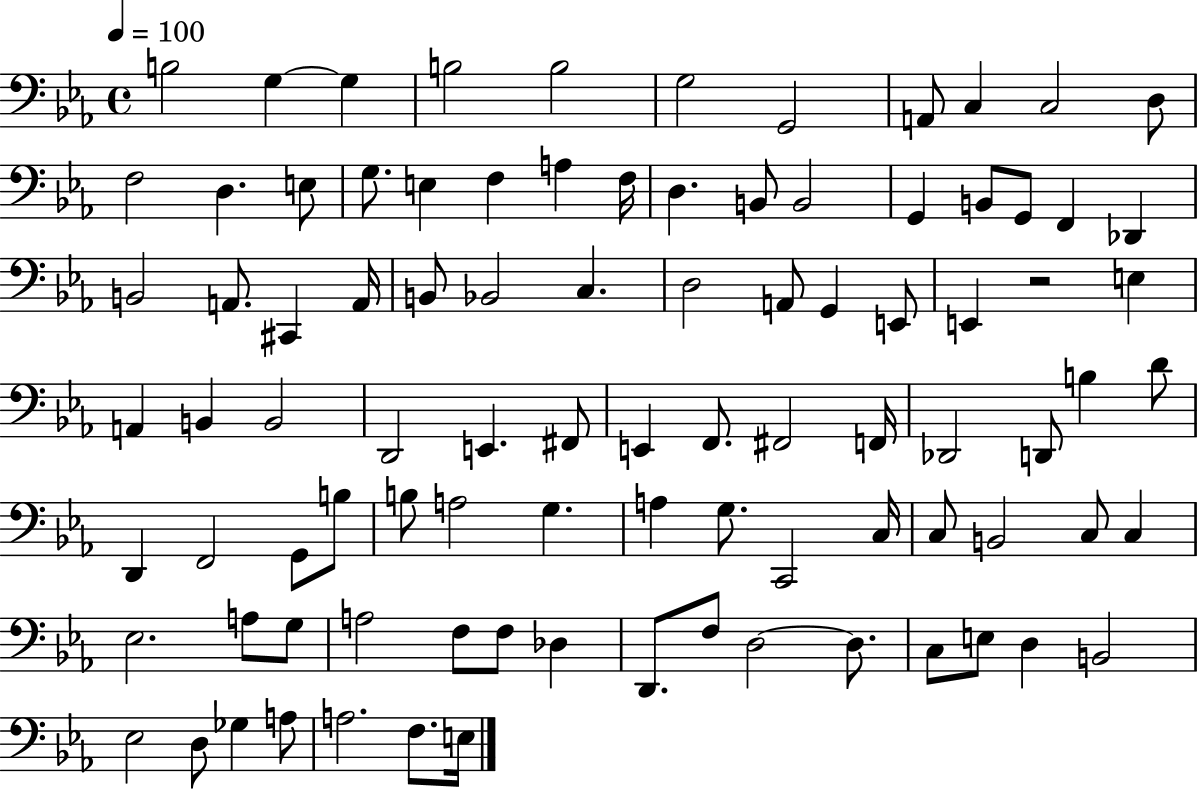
B3/h G3/q G3/q B3/h B3/h G3/h G2/h A2/e C3/q C3/h D3/e F3/h D3/q. E3/e G3/e. E3/q F3/q A3/q F3/s D3/q. B2/e B2/h G2/q B2/e G2/e F2/q Db2/q B2/h A2/e. C#2/q A2/s B2/e Bb2/h C3/q. D3/h A2/e G2/q E2/e E2/q R/h E3/q A2/q B2/q B2/h D2/h E2/q. F#2/e E2/q F2/e. F#2/h F2/s Db2/h D2/e B3/q D4/e D2/q F2/h G2/e B3/e B3/e A3/h G3/q. A3/q G3/e. C2/h C3/s C3/e B2/h C3/e C3/q Eb3/h. A3/e G3/e A3/h F3/e F3/e Db3/q D2/e. F3/e D3/h D3/e. C3/e E3/e D3/q B2/h Eb3/h D3/e Gb3/q A3/e A3/h. F3/e. E3/s